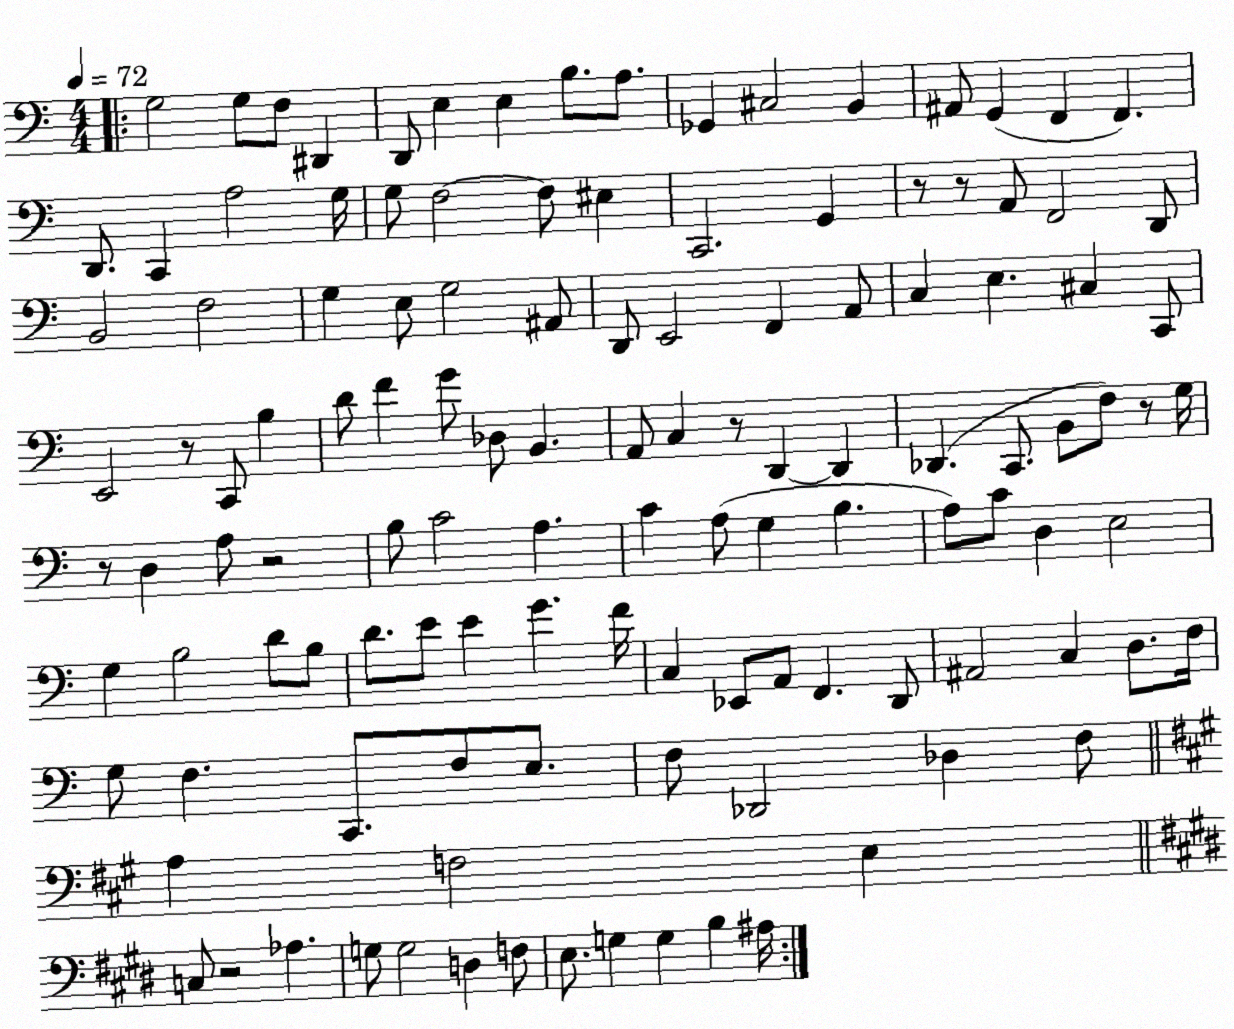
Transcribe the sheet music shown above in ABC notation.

X:1
T:
M:4/4
L:1/8
Q:1/4=72
K:C clef=bass
|: G,4 G, F, ^D,,2 | D,, E,2 E,2 B,3/2 A,3/2 | _G,,2 ^C,4 B,,2 | ^A,, (G,,2 F,,2 F,,3) |
D,,3/2 C,,2 A,4 G,/2 | G, F,4- F, ^E,2 | C,,6 G,,2 | z z A,, F,,4 D,, |
B,,4 F,4 | G,2 E, G,4 ^A,, | D,, E,,4 F,,2 A,, | C,2 E,3 ^C,2 =C,, |
E,,4 z C,, B,2 | D F2 G _D, B,,3 | A,, C,2 z D,,2- D,,2 | (_D,,3 C,,3/2 B,, F,) z G,/2 |
z D,2 A, z4 | B, C4 A,3 | C2 (A, G,2 B,3 | A,) C D,2 E,4 |
G,2 B,4 D B, | D3/2 E E2 G3 F/2 | C,2 _E,, A,, F,,3 D,, | ^A,,4 C,2 D,3/2 F,/2 |
G, F,3 C,,3/2 F, E,3/2 | F, _D,,4 _D,2 F, ||
K:A clef=bass
A,2 =F,4 E,2 ||
K:E clef=bass
=C, z4 _A,3 | =G, =G,4 =D,2 =F, | E,3/2 =G,2 =G,2 B,2 ^A,/2 :|